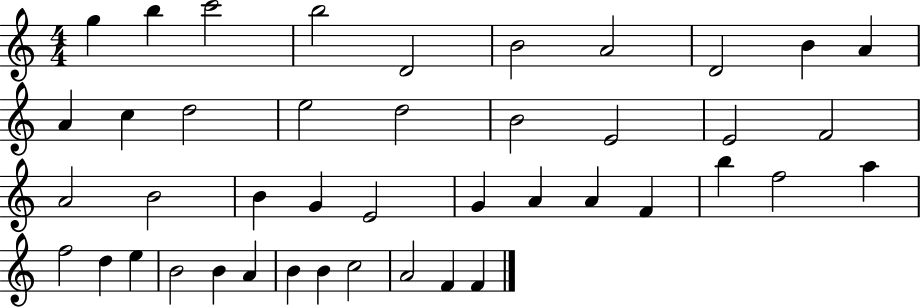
{
  \clef treble
  \numericTimeSignature
  \time 4/4
  \key c \major
  g''4 b''4 c'''2 | b''2 d'2 | b'2 a'2 | d'2 b'4 a'4 | \break a'4 c''4 d''2 | e''2 d''2 | b'2 e'2 | e'2 f'2 | \break a'2 b'2 | b'4 g'4 e'2 | g'4 a'4 a'4 f'4 | b''4 f''2 a''4 | \break f''2 d''4 e''4 | b'2 b'4 a'4 | b'4 b'4 c''2 | a'2 f'4 f'4 | \break \bar "|."
}